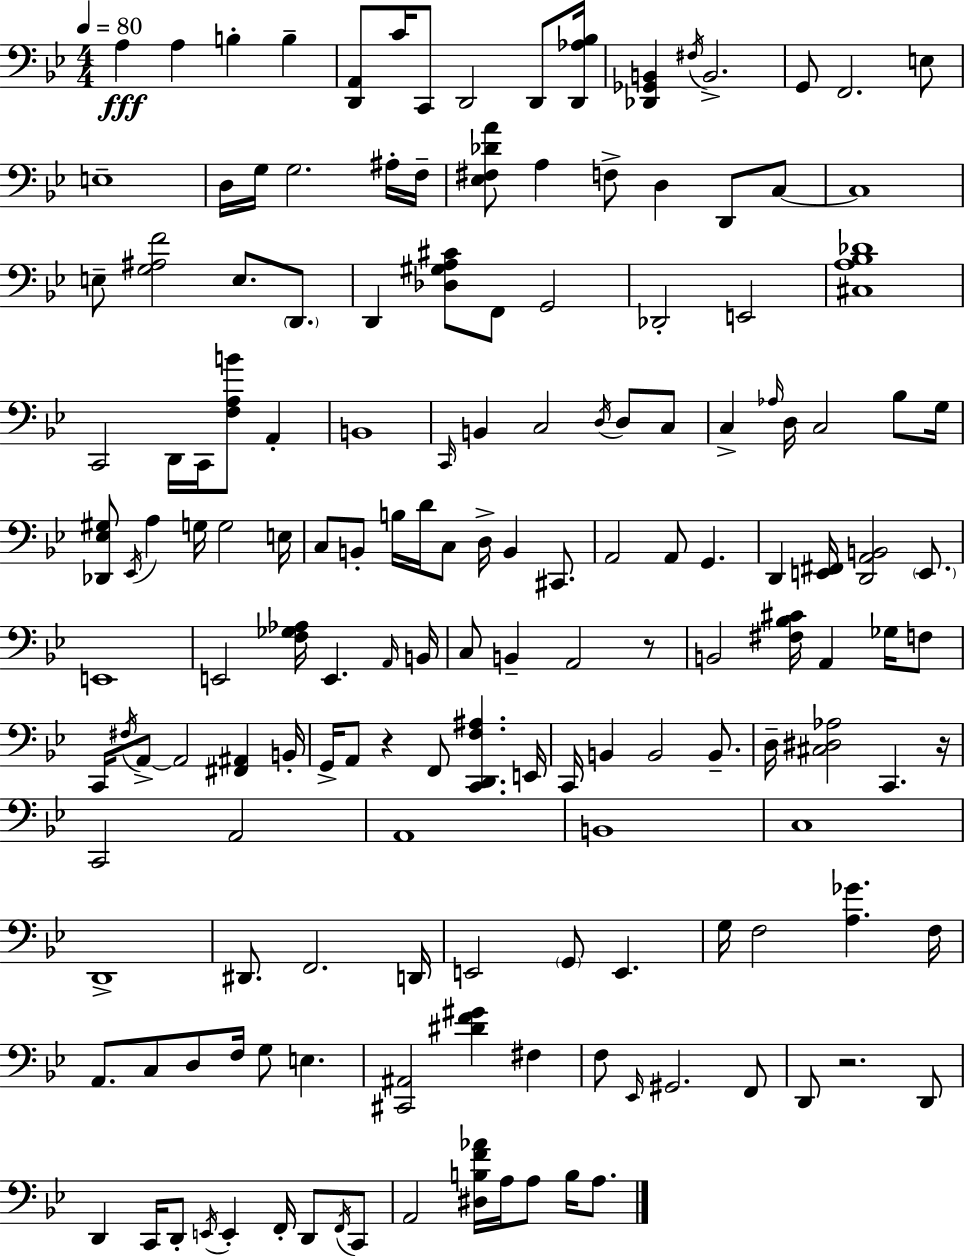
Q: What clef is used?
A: bass